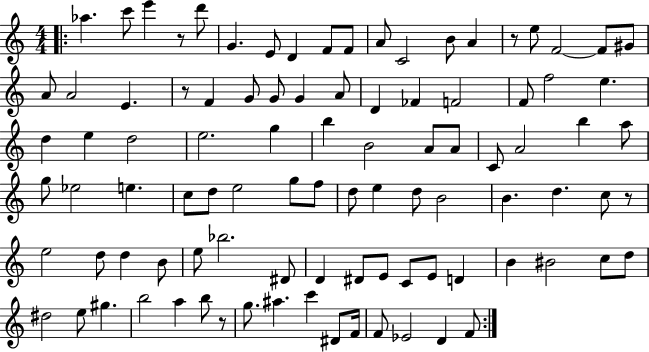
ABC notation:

X:1
T:
M:4/4
L:1/8
K:C
|: _a3 c' e'2 z d' | G3 E D2 F F | A C4 B A2 | z e F4- F ^G |
A A4 E3 | z F2 G G G2 A | D2 _F2 =F4 | F f4 e3 |
d2 e2 d4 | e6 g2 | b2 B4 A A | C A4 b2 a |
g _e4 =e3 | c d e4 g f | d e2 d B4 | B3 d3 c z |
e4 d d2 B | e _b6 ^D | D2 ^D E C E =D2 | B2 ^B4 c d |
^d4 e ^g3 | b4 a2 b z | g3/2 ^a3 c'2 ^D F/2 | F _E4 D2 F :|